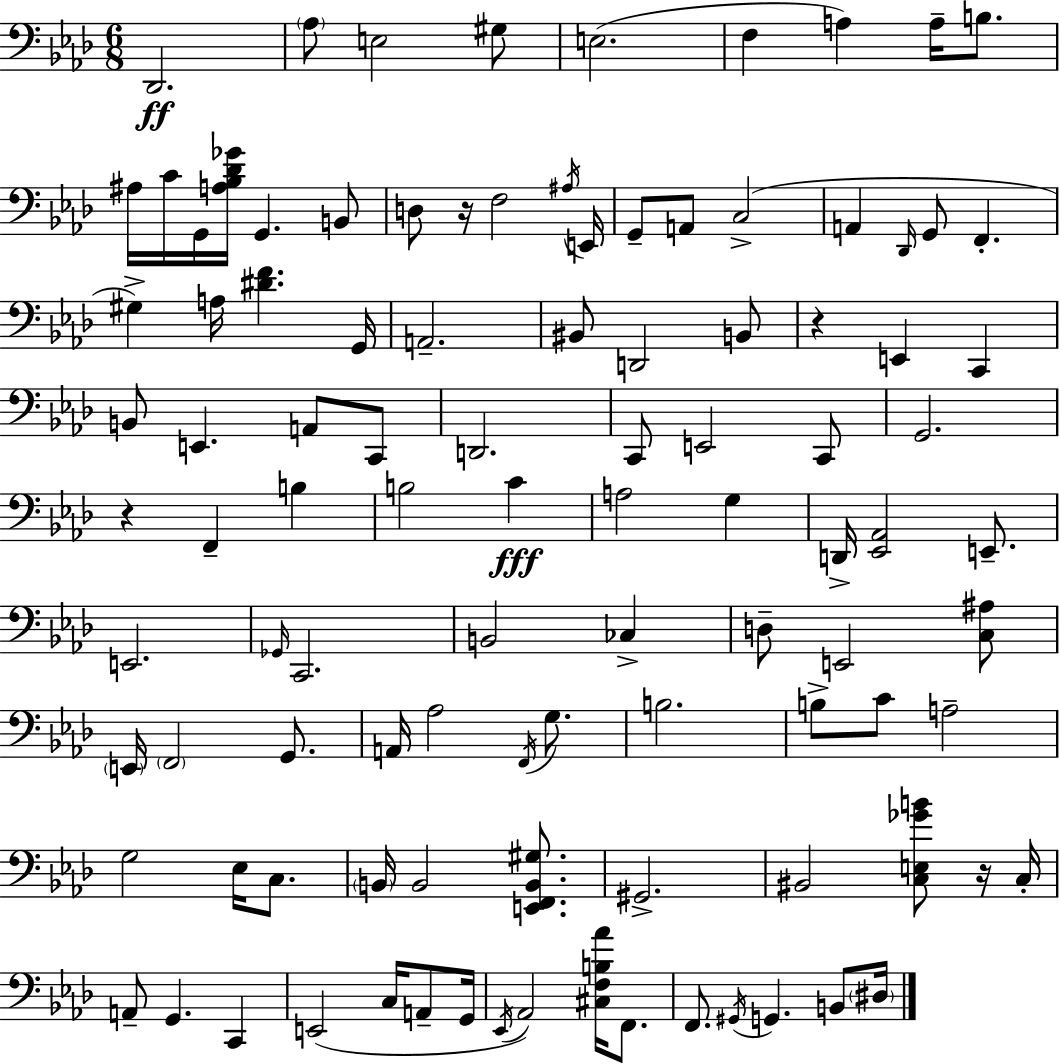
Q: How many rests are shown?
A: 4